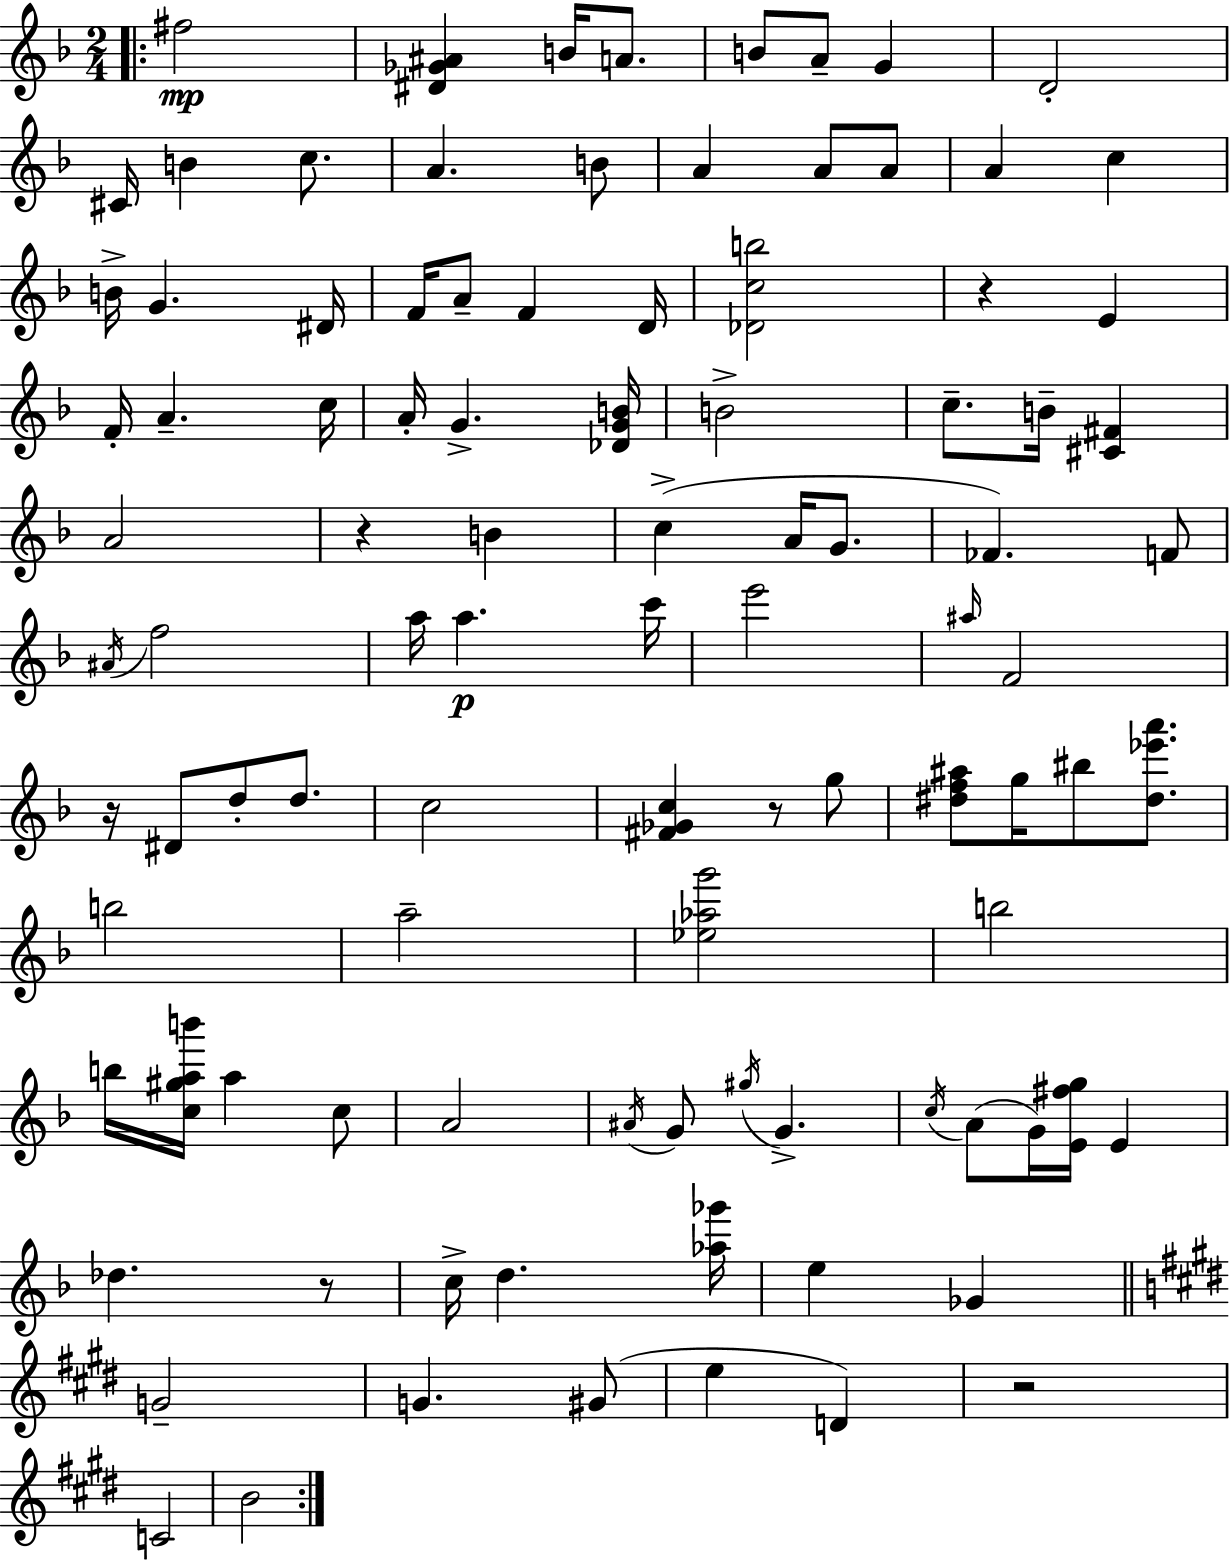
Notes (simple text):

F#5/h [D#4,Gb4,A#4]/q B4/s A4/e. B4/e A4/e G4/q D4/h C#4/s B4/q C5/e. A4/q. B4/e A4/q A4/e A4/e A4/q C5/q B4/s G4/q. D#4/s F4/s A4/e F4/q D4/s [Db4,C5,B5]/h R/q E4/q F4/s A4/q. C5/s A4/s G4/q. [Db4,G4,B4]/s B4/h C5/e. B4/s [C#4,F#4]/q A4/h R/q B4/q C5/q A4/s G4/e. Fb4/q. F4/e {A#4/s} F5/h A5/s A5/q. C6/s E6/h {A#5/s} F4/h R/s D#4/e D5/e D5/e. C5/h [F#4,Gb4,C5]/q R/e G5/e [D#5,F5,A#5]/e G5/s B#5/e [D#5,Eb6,A6]/e. B5/h A5/h [Eb5,Ab5,G6]/h B5/h B5/s [C5,G#5,A5,B6]/s A5/q C5/e A4/h {A#4/s} G4/e {G#5/s} G4/q. {C5/s} A4/e G4/s [E4,F#5,G5]/s E4/q Db5/q. R/e C5/s D5/q. [Ab5,Gb6]/s E5/q Gb4/q G4/h G4/q. G#4/e E5/q D4/q R/h C4/h B4/h